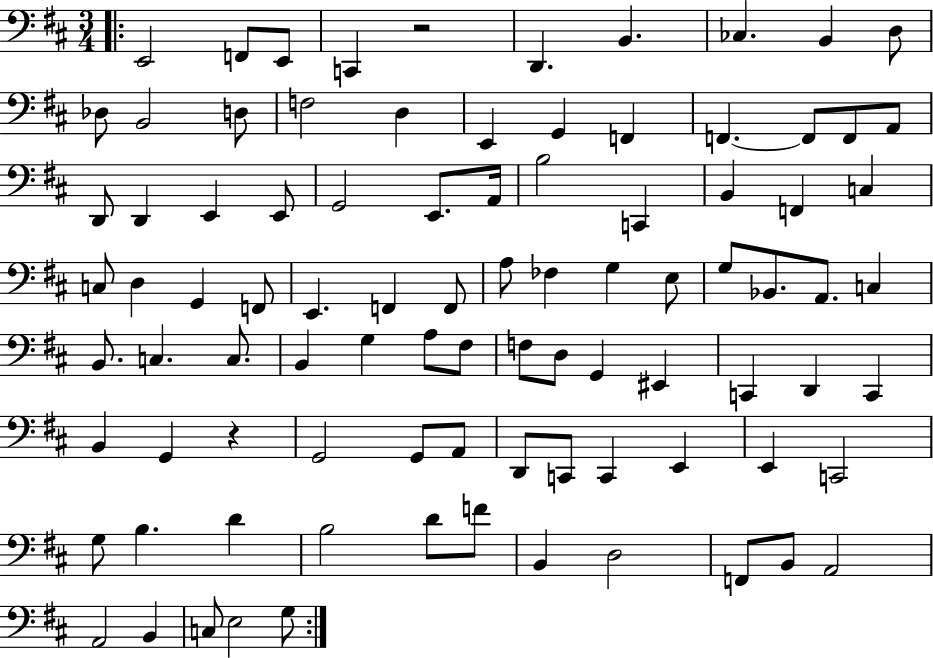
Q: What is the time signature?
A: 3/4